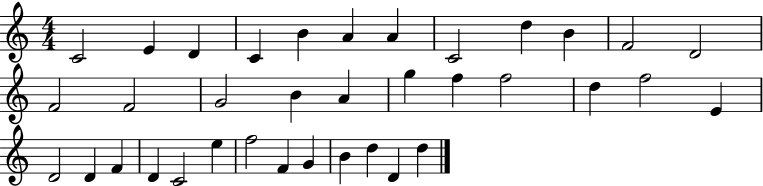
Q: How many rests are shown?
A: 0